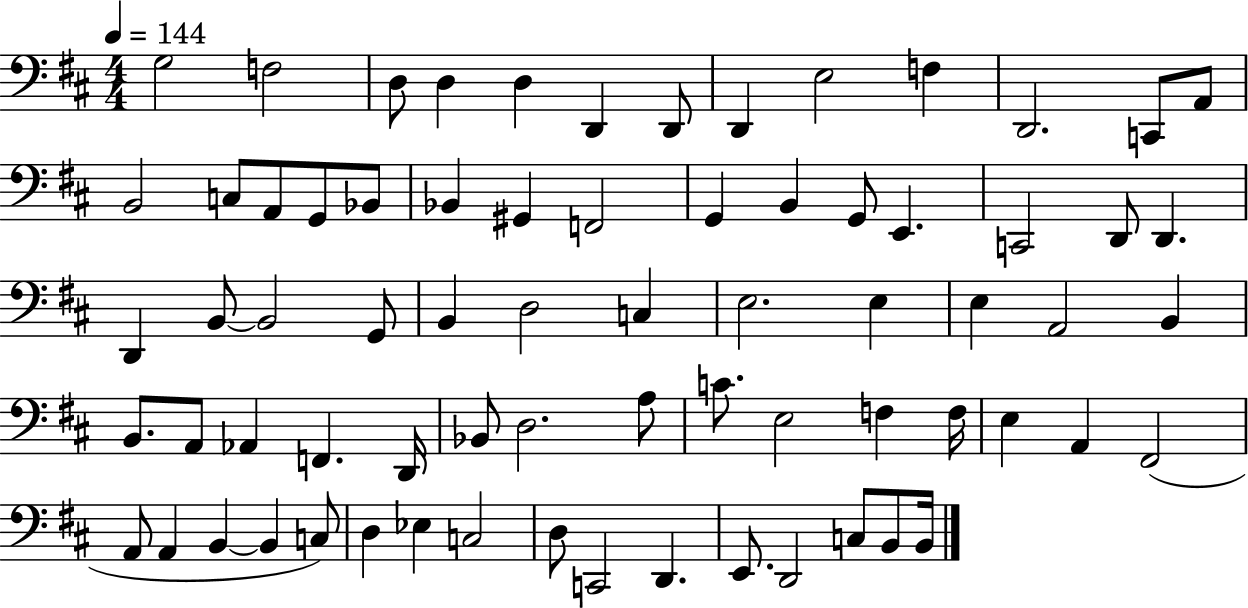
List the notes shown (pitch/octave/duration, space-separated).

G3/h F3/h D3/e D3/q D3/q D2/q D2/e D2/q E3/h F3/q D2/h. C2/e A2/e B2/h C3/e A2/e G2/e Bb2/e Bb2/q G#2/q F2/h G2/q B2/q G2/e E2/q. C2/h D2/e D2/q. D2/q B2/e B2/h G2/e B2/q D3/h C3/q E3/h. E3/q E3/q A2/h B2/q B2/e. A2/e Ab2/q F2/q. D2/s Bb2/e D3/h. A3/e C4/e. E3/h F3/q F3/s E3/q A2/q F#2/h A2/e A2/q B2/q B2/q C3/e D3/q Eb3/q C3/h D3/e C2/h D2/q. E2/e. D2/h C3/e B2/e B2/s